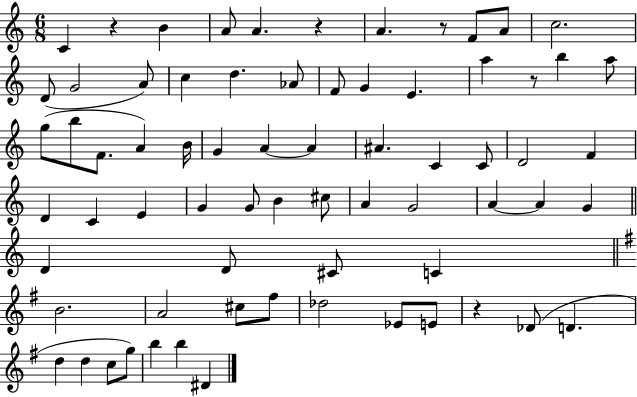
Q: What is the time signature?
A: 6/8